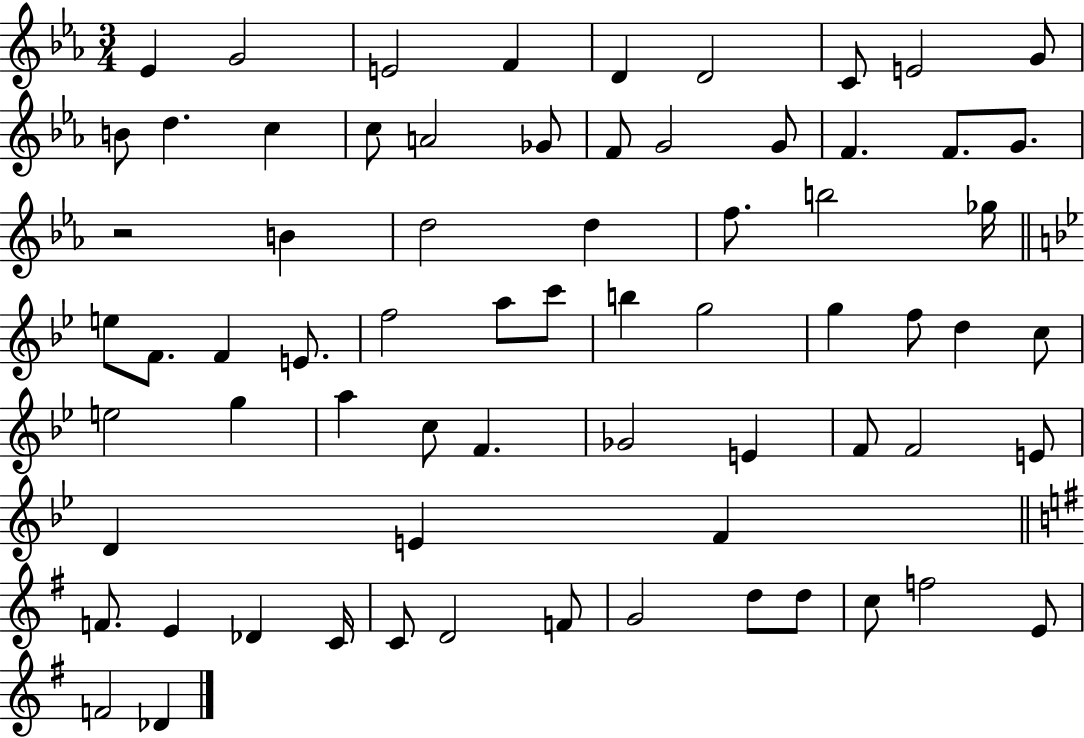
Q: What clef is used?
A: treble